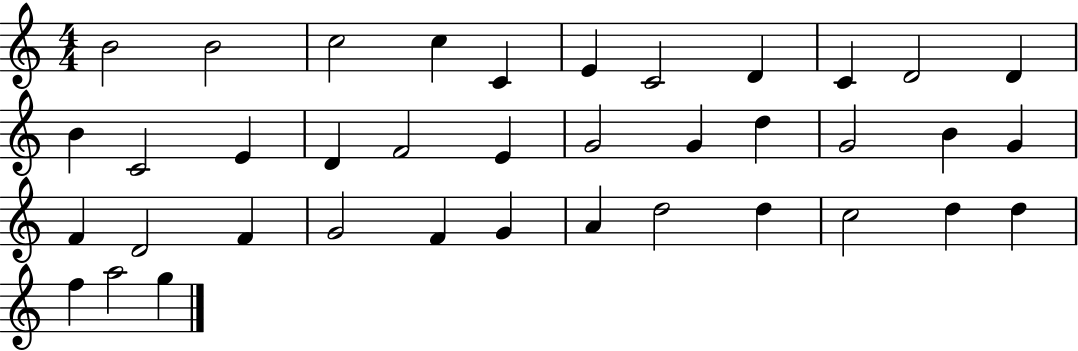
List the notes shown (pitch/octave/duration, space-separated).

B4/h B4/h C5/h C5/q C4/q E4/q C4/h D4/q C4/q D4/h D4/q B4/q C4/h E4/q D4/q F4/h E4/q G4/h G4/q D5/q G4/h B4/q G4/q F4/q D4/h F4/q G4/h F4/q G4/q A4/q D5/h D5/q C5/h D5/q D5/q F5/q A5/h G5/q